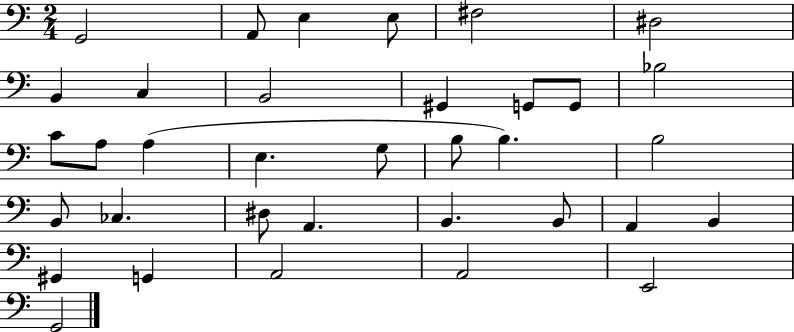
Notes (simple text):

G2/h A2/e E3/q E3/e F#3/h D#3/h B2/q C3/q B2/h G#2/q G2/e G2/e Bb3/h C4/e A3/e A3/q E3/q. G3/e B3/e B3/q. B3/h B2/e Cb3/q. D#3/e A2/q. B2/q. B2/e A2/q B2/q G#2/q G2/q A2/h A2/h E2/h G2/h